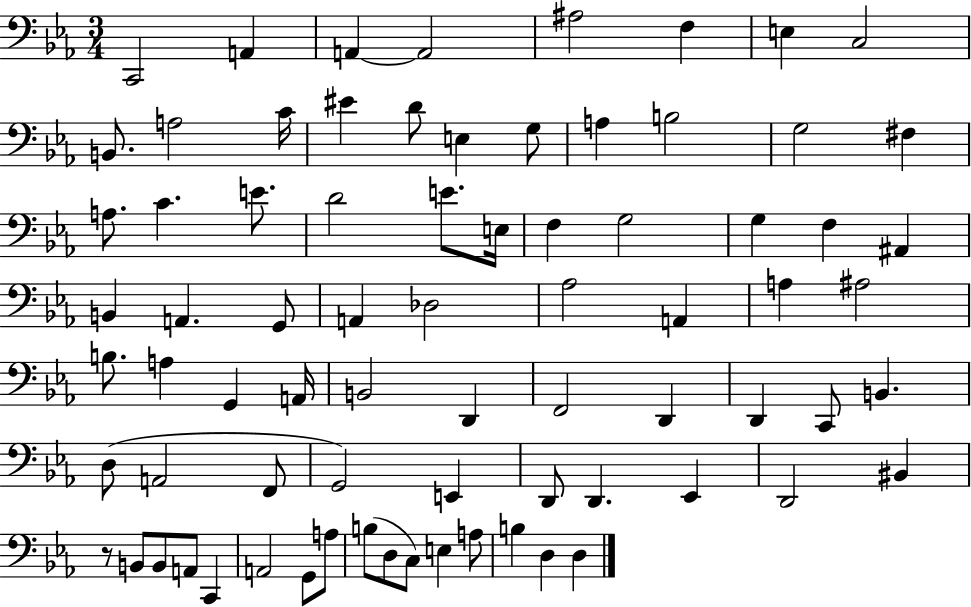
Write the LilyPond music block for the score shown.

{
  \clef bass
  \numericTimeSignature
  \time 3/4
  \key ees \major
  c,2 a,4 | a,4~ a,2 | ais2 f4 | e4 c2 | \break b,8. a2 c'16 | eis'4 d'8 e4 g8 | a4 b2 | g2 fis4 | \break a8. c'4. e'8. | d'2 e'8. e16 | f4 g2 | g4 f4 ais,4 | \break b,4 a,4. g,8 | a,4 des2 | aes2 a,4 | a4 ais2 | \break b8. a4 g,4 a,16 | b,2 d,4 | f,2 d,4 | d,4 c,8 b,4. | \break d8( a,2 f,8 | g,2) e,4 | d,8 d,4. ees,4 | d,2 bis,4 | \break r8 b,8 b,8 a,8 c,4 | a,2 g,8 a8 | b8( d8 c8) e4 a8 | b4 d4 d4 | \break \bar "|."
}